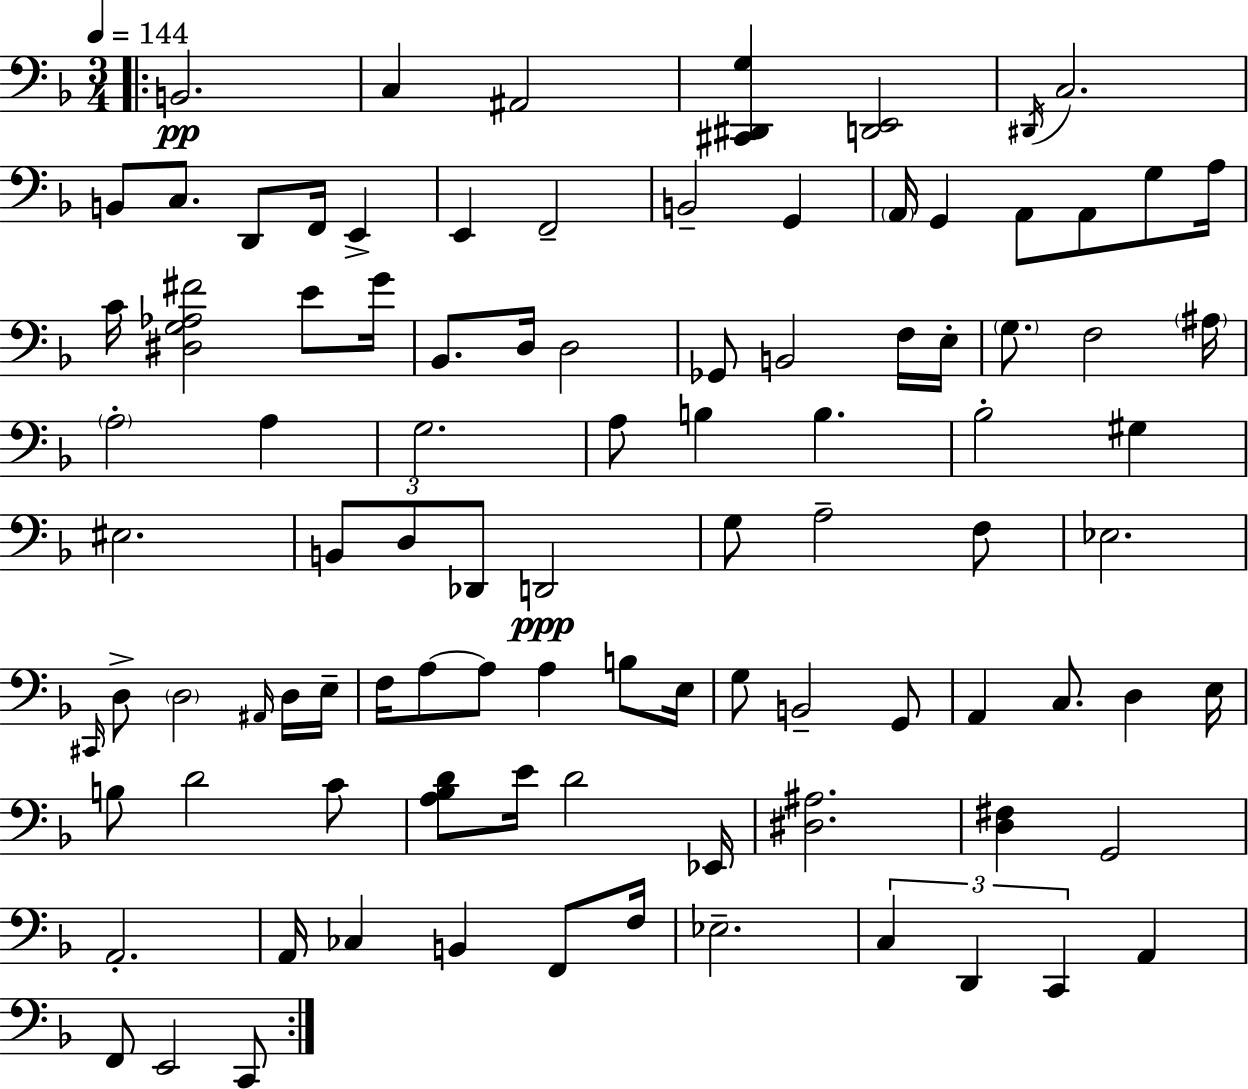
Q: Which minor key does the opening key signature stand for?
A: D minor